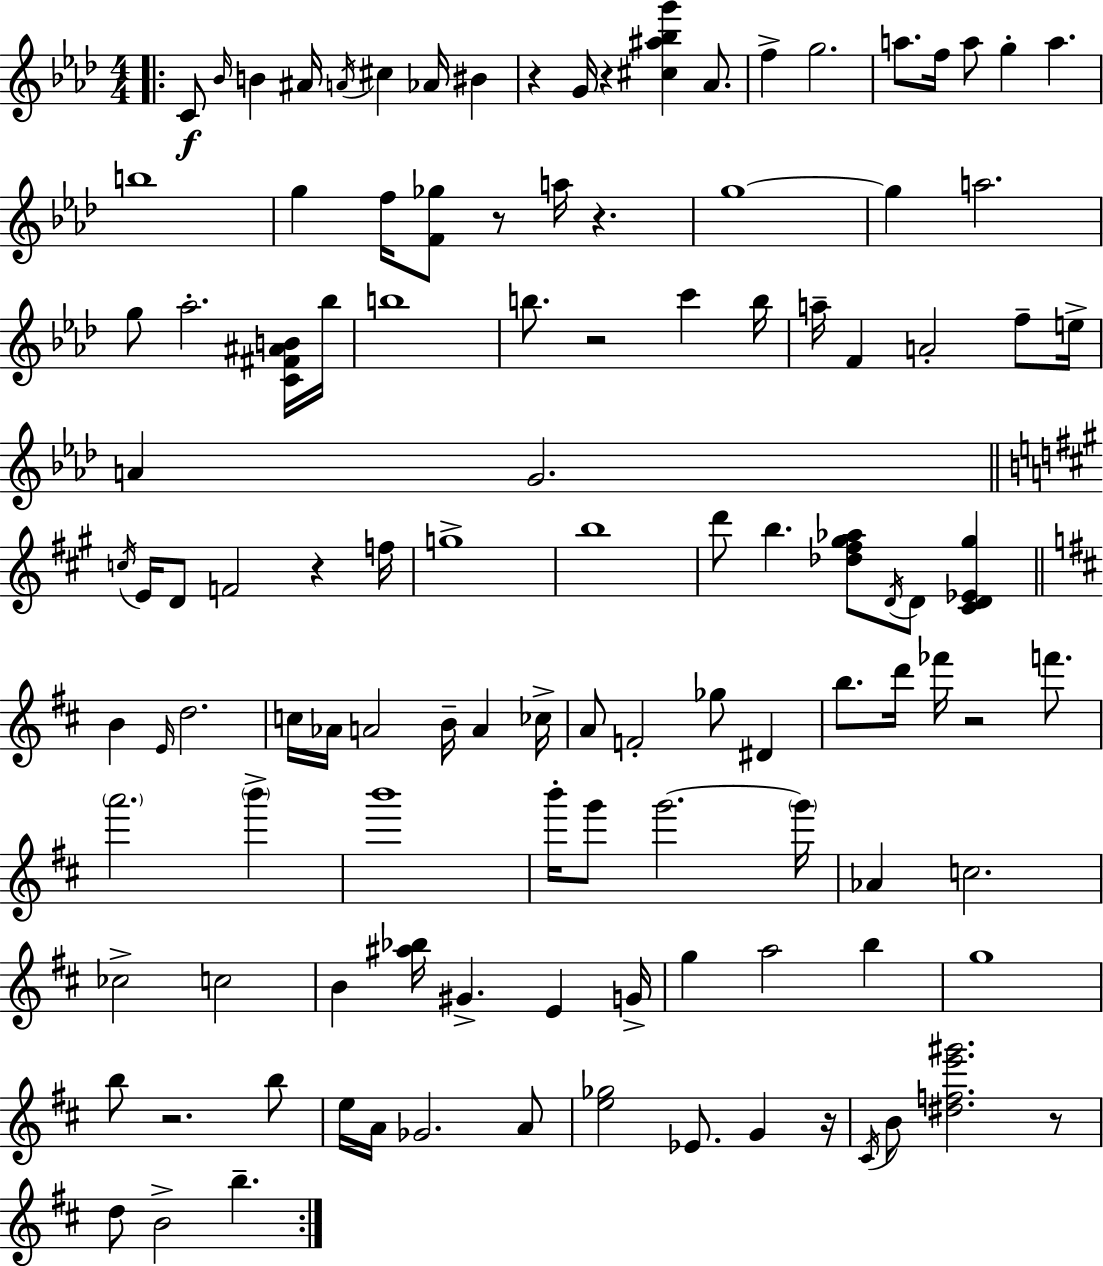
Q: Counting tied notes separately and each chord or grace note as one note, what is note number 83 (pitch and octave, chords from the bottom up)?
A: B4